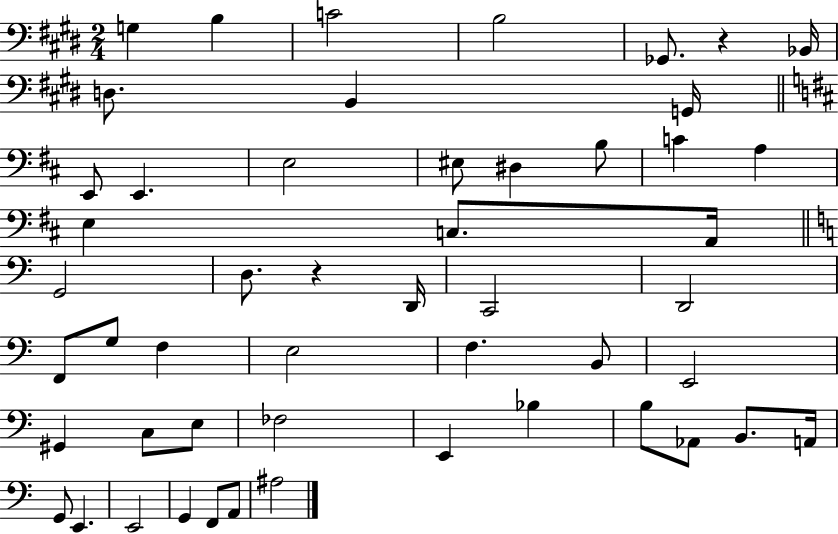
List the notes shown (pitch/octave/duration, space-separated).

G3/q B3/q C4/h B3/h Gb2/e. R/q Bb2/s D3/e. B2/q G2/s E2/e E2/q. E3/h E#3/e D#3/q B3/e C4/q A3/q E3/q C3/e. A2/s G2/h D3/e. R/q D2/s C2/h D2/h F2/e G3/e F3/q E3/h F3/q. B2/e E2/h G#2/q C3/e E3/e Fb3/h E2/q Bb3/q B3/e Ab2/e B2/e. A2/s G2/e E2/q. E2/h G2/q F2/e A2/e A#3/h